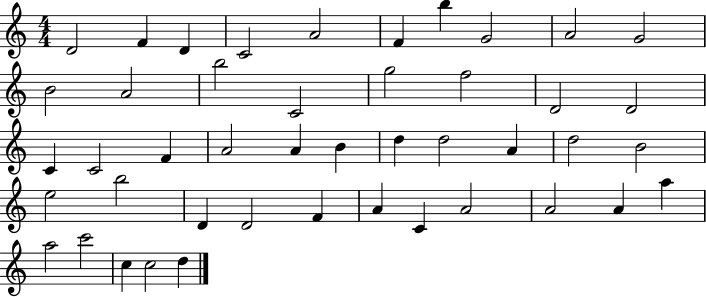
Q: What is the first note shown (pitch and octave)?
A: D4